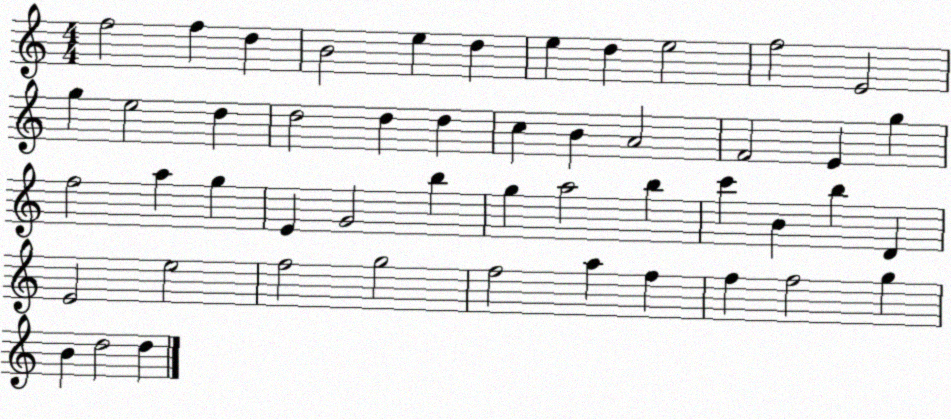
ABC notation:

X:1
T:
M:4/4
L:1/8
K:C
f4 f2 d2 | B4 e2 d2 | e2 d2 e4 | f4 E4 |
g2 e4 d2 | d4 d2 d2 | c2 B2 A4 | F4 E2 g2 |
f4 a2 g2 | E2 G4 b2 | g2 a4 b2 | c'2 B2 b2 D2 |
E4 e4 | f4 g4 | f4 a2 f2 | f2 f4 g2 |
B2 d4 d2 |]